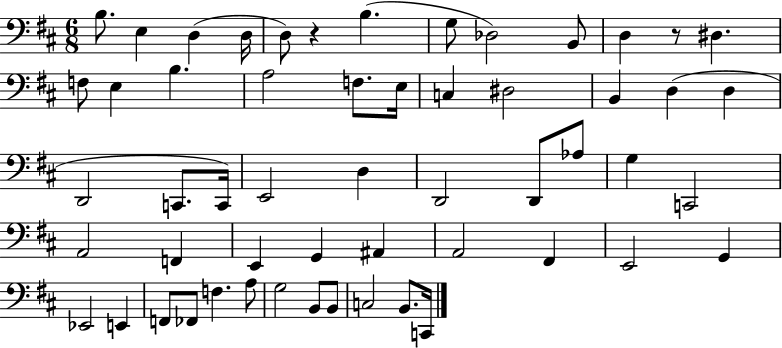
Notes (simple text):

B3/e. E3/q D3/q D3/s D3/e R/q B3/q. G3/e Db3/h B2/e D3/q R/e D#3/q. F3/e E3/q B3/q. A3/h F3/e. E3/s C3/q D#3/h B2/q D3/q D3/q D2/h C2/e. C2/s E2/h D3/q D2/h D2/e Ab3/e G3/q C2/h A2/h F2/q E2/q G2/q A#2/q A2/h F#2/q E2/h G2/q Eb2/h E2/q F2/e Fb2/e F3/q. A3/e G3/h B2/e B2/e C3/h B2/e. C2/s